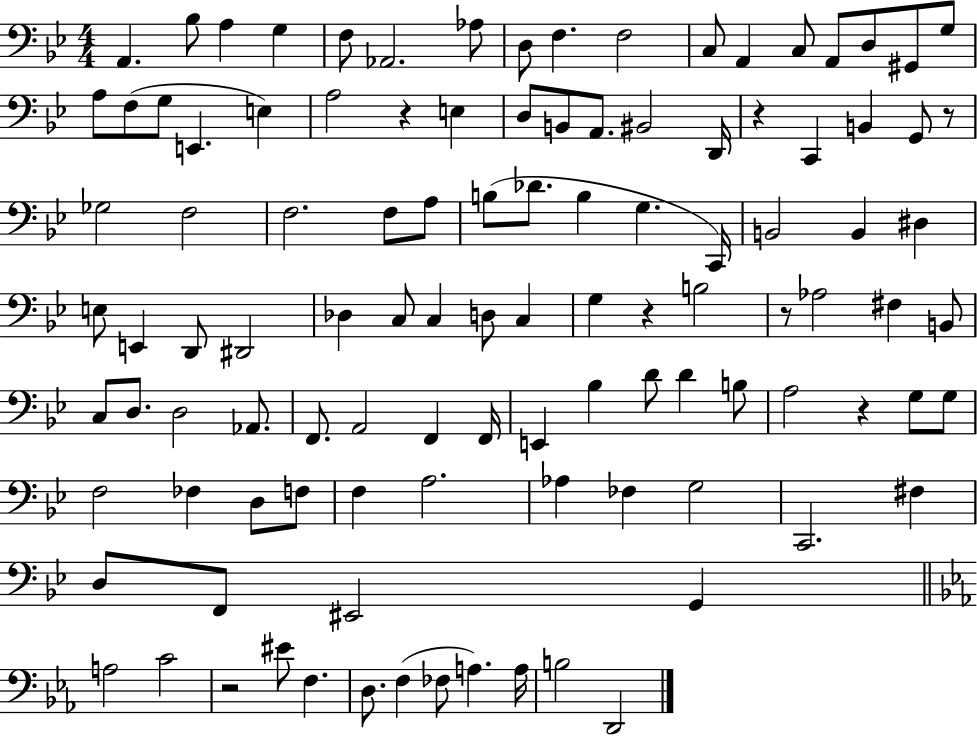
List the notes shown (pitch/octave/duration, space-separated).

A2/q. Bb3/e A3/q G3/q F3/e Ab2/h. Ab3/e D3/e F3/q. F3/h C3/e A2/q C3/e A2/e D3/e G#2/e G3/e A3/e F3/e G3/e E2/q. E3/q A3/h R/q E3/q D3/e B2/e A2/e. B#2/h D2/s R/q C2/q B2/q G2/e R/e Gb3/h F3/h F3/h. F3/e A3/e B3/e Db4/e. B3/q G3/q. C2/s B2/h B2/q D#3/q E3/e E2/q D2/e D#2/h Db3/q C3/e C3/q D3/e C3/q G3/q R/q B3/h R/e Ab3/h F#3/q B2/e C3/e D3/e. D3/h Ab2/e. F2/e. A2/h F2/q F2/s E2/q Bb3/q D4/e D4/q B3/e A3/h R/q G3/e G3/e F3/h Fb3/q D3/e F3/e F3/q A3/h. Ab3/q Fb3/q G3/h C2/h. F#3/q D3/e F2/e E#2/h G2/q A3/h C4/h R/h E#4/e F3/q. D3/e. F3/q Fb3/e A3/q. A3/s B3/h D2/h